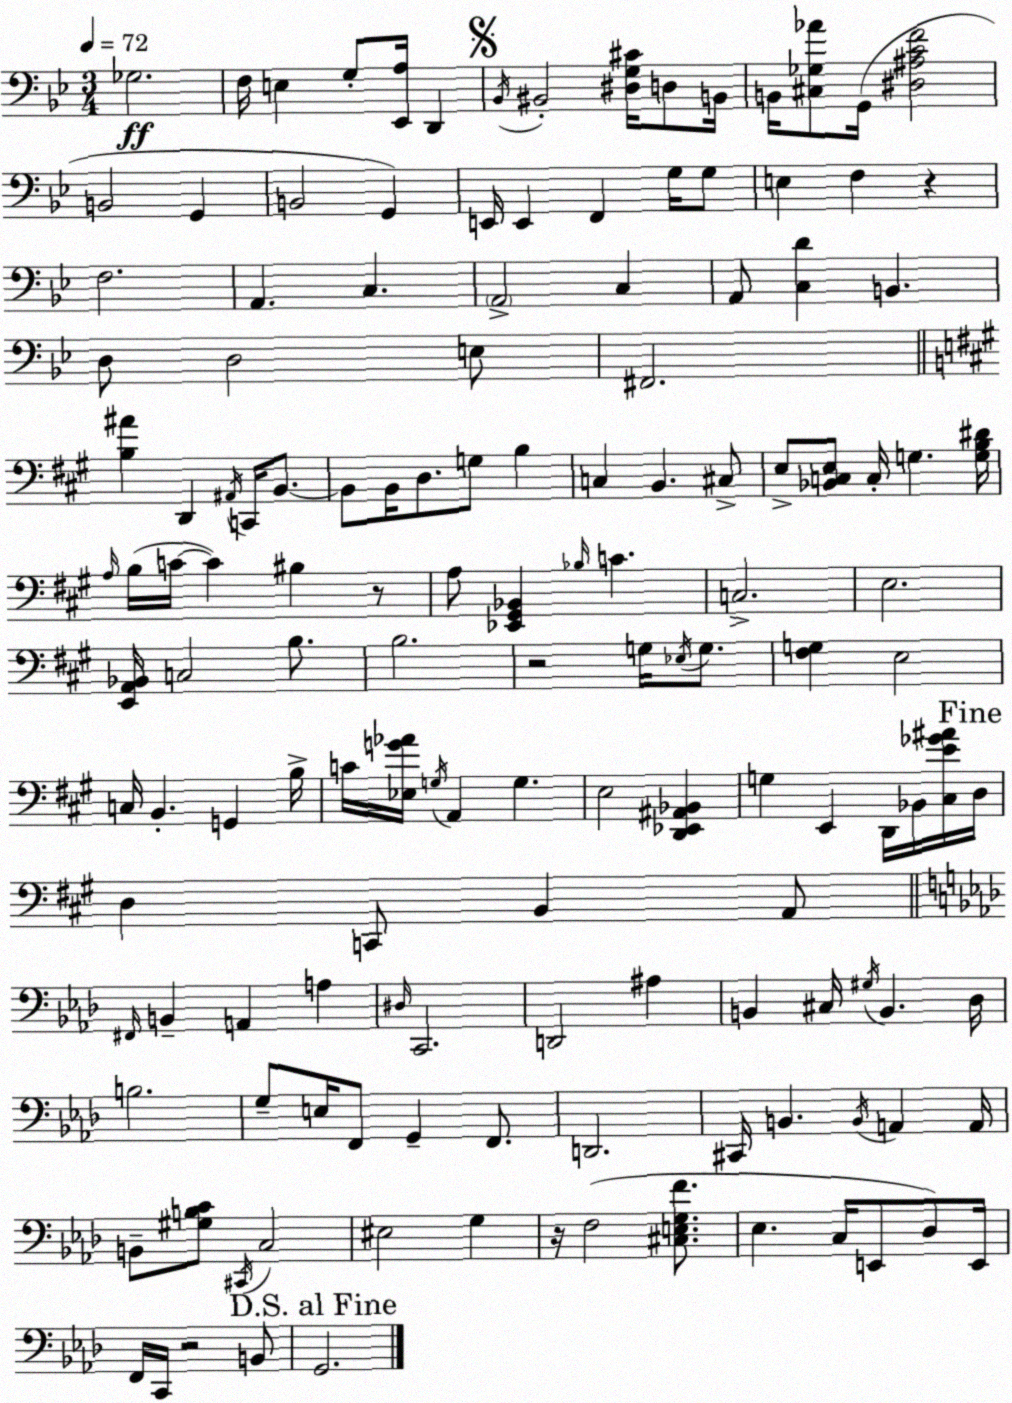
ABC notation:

X:1
T:
M:3/4
L:1/8
Q:1/4=72
K:Gm clef=bass
!ff!_G,6 | F,/2 =E,2 .G, [_E,,A,]/2 D,,2 !segno!| {/B,,/2} .^B,,4 [^D,G,^C]/2 =D, =B,,/2 | =B,,/2 [^C,_G,_A] (=G,,/2 [^D,^A,=CF]4 |
=B,,4 G,,2 | =B,,4 G,,2) | =E,,/2 =E,,2 F,,2 G,/2 G, | =E,2 F,2 z2 |
F,6 | A,,3 C,3 | !accent!A,,4 C,2 | A,, [C,D]2 =B,,3 |
D, D,4 =E, | ^F,,6 ||
K:A clef=bass
[B,^A]2 D,,2 {/^A,,/2} =C,,/2 B,,3/2- | B,, B,,/2 D,3/2 =G, B,2 | =C,2 B,,3 !accent!^C, | !accent!E, [_B,,=C,E,] .=C,/2 =G,3 [=G,=B,^D]/2 |
{A,/2} (B,/2 =C/2- =C2) ^B,2 z | A, [_E,,G,,_B,,]2 {_B,/2} =C3 | !accent!=C,6 | E,6 |
[E,,A,,_B,,]/2 =C,4 =B,3/2 | B,6 | z4 =G,/2 {/_E,/2} =G,3/2 | [F,=G,]2 E,4 |
=C,/2 .B,,3 =G,,2 !accent!B,/2 | =C/2 [_E,=G_A]/2 {/=G,/2} =A,,2 =G,3 | E,4 [D,,_E,,^A,,_B,,]2 | =G,2 E,,2 D,,/2 _B,,/2 [C,E_G^A]/2 D,/2 "^Fine"|
D,2 =C,, B,,2 A,, ||
K:Ab clef=bass
{^F,,/2} !tenuto!=B,,2 =A,,2 =A,2 | {^D,/2} C,,6 | =D,,4 ^A,2 | =B,,2 ^C,/2 {/^G,/2} =B,,3 D,/2 |
=B,6 | !tenuto!G, =E,/2 F,, !tenuto!G,,2 F,,3/2 | =D,,6 | ^C,,/2 =B,,3 {/=B,,/2} =A,,2 =A,,/2 |
!tenuto!=B,, [^G,=B,C] {/^C,,/2} =C,4 | ^E,4 G,2 | z/2 (F,4 [^C,=E,G,F]3/2 | E,3 C,/2 =E,, D,) =E,,/2 |
F,,/2 C,,/2 z4 =B,, | G,,6 "^D.S. al Fine"|]